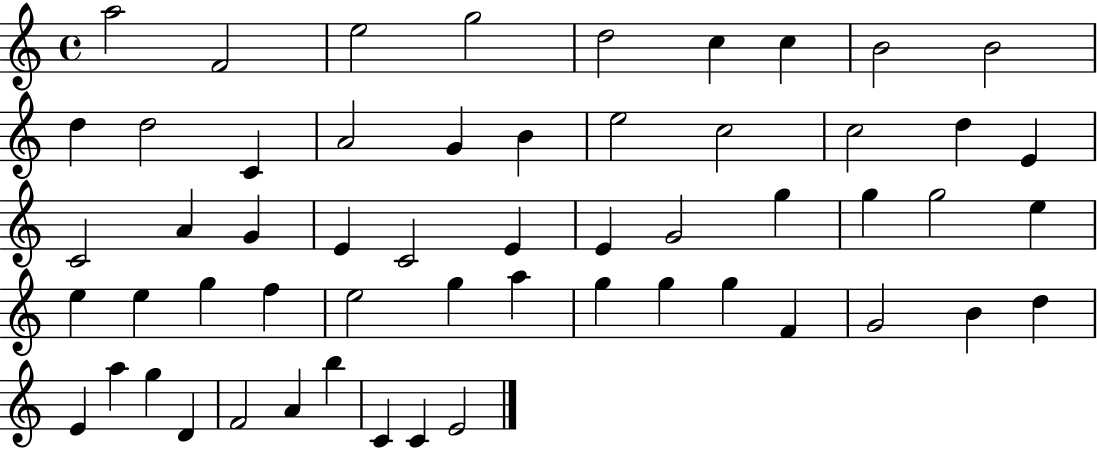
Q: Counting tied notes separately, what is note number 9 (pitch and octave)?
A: B4